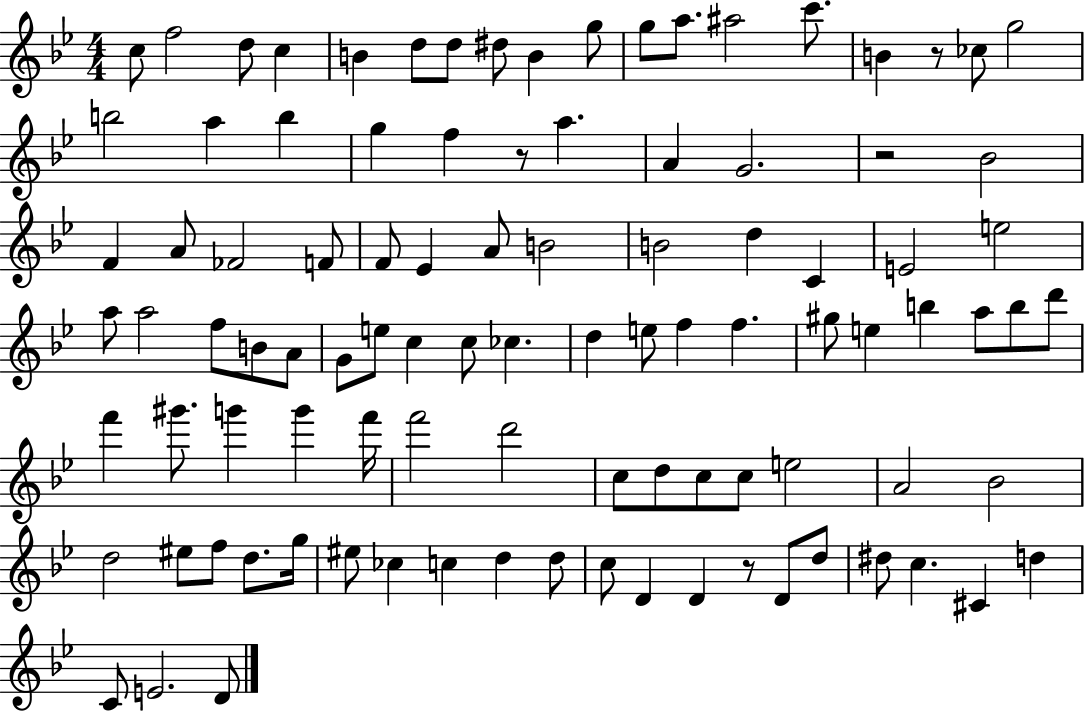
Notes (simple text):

C5/e F5/h D5/e C5/q B4/q D5/e D5/e D#5/e B4/q G5/e G5/e A5/e. A#5/h C6/e. B4/q R/e Cb5/e G5/h B5/h A5/q B5/q G5/q F5/q R/e A5/q. A4/q G4/h. R/h Bb4/h F4/q A4/e Fb4/h F4/e F4/e Eb4/q A4/e B4/h B4/h D5/q C4/q E4/h E5/h A5/e A5/h F5/e B4/e A4/e G4/e E5/e C5/q C5/e Cb5/q. D5/q E5/e F5/q F5/q. G#5/e E5/q B5/q A5/e B5/e D6/e F6/q G#6/e. G6/q G6/q F6/s F6/h D6/h C5/e D5/e C5/e C5/e E5/h A4/h Bb4/h D5/h E#5/e F5/e D5/e. G5/s E#5/e Cb5/q C5/q D5/q D5/e C5/e D4/q D4/q R/e D4/e D5/e D#5/e C5/q. C#4/q D5/q C4/e E4/h. D4/e